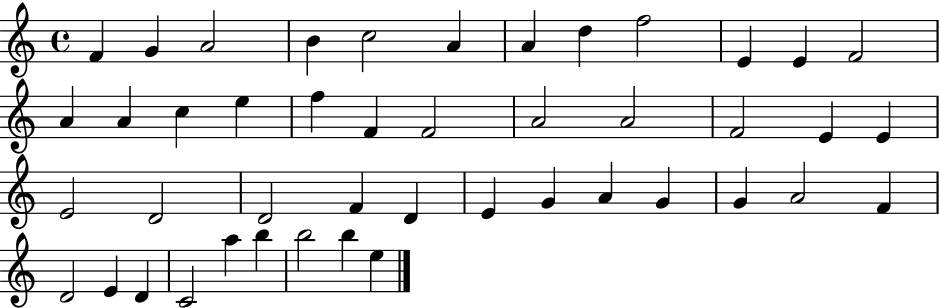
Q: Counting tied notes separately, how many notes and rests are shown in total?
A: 45